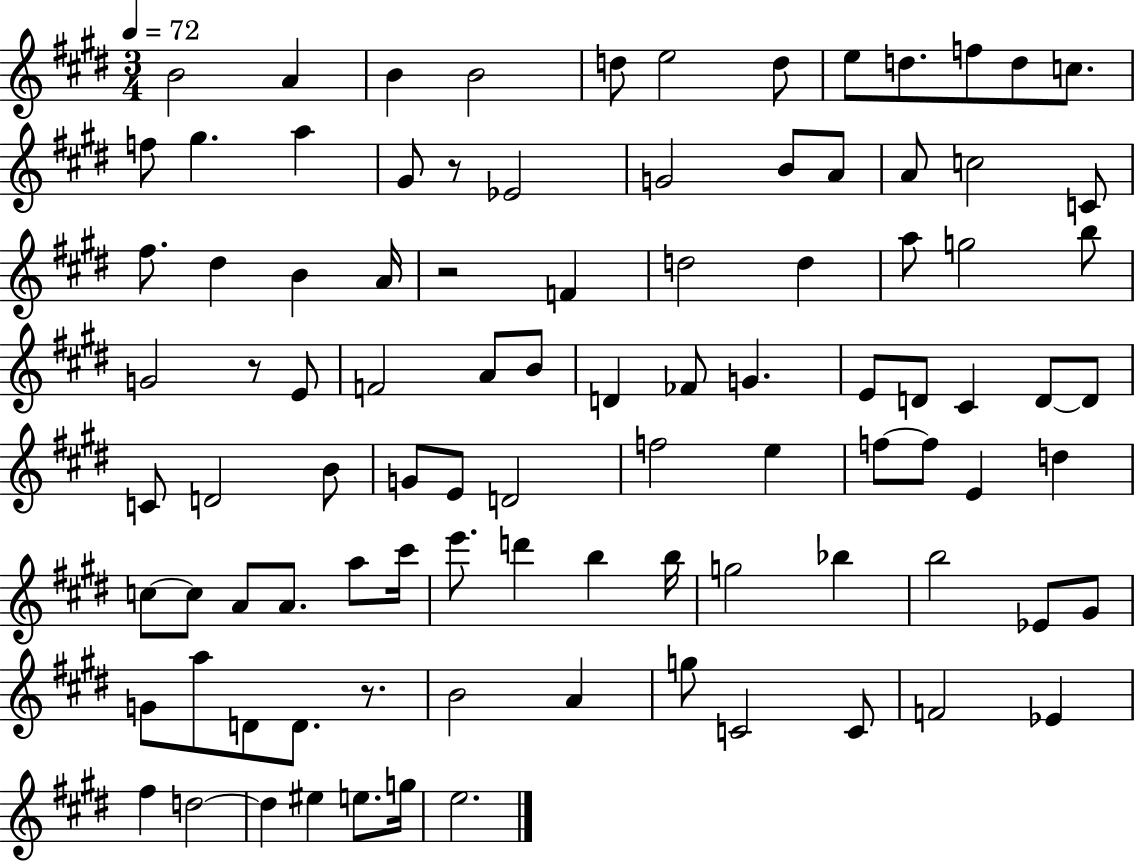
{
  \clef treble
  \numericTimeSignature
  \time 3/4
  \key e \major
  \tempo 4 = 72
  b'2 a'4 | b'4 b'2 | d''8 e''2 d''8 | e''8 d''8. f''8 d''8 c''8. | \break f''8 gis''4. a''4 | gis'8 r8 ees'2 | g'2 b'8 a'8 | a'8 c''2 c'8 | \break fis''8. dis''4 b'4 a'16 | r2 f'4 | d''2 d''4 | a''8 g''2 b''8 | \break g'2 r8 e'8 | f'2 a'8 b'8 | d'4 fes'8 g'4. | e'8 d'8 cis'4 d'8~ d'8 | \break c'8 d'2 b'8 | g'8 e'8 d'2 | f''2 e''4 | f''8~ f''8 e'4 d''4 | \break c''8~ c''8 a'8 a'8. a''8 cis'''16 | e'''8. d'''4 b''4 b''16 | g''2 bes''4 | b''2 ees'8 gis'8 | \break g'8 a''8 d'8 d'8. r8. | b'2 a'4 | g''8 c'2 c'8 | f'2 ees'4 | \break fis''4 d''2~ | d''4 eis''4 e''8. g''16 | e''2. | \bar "|."
}